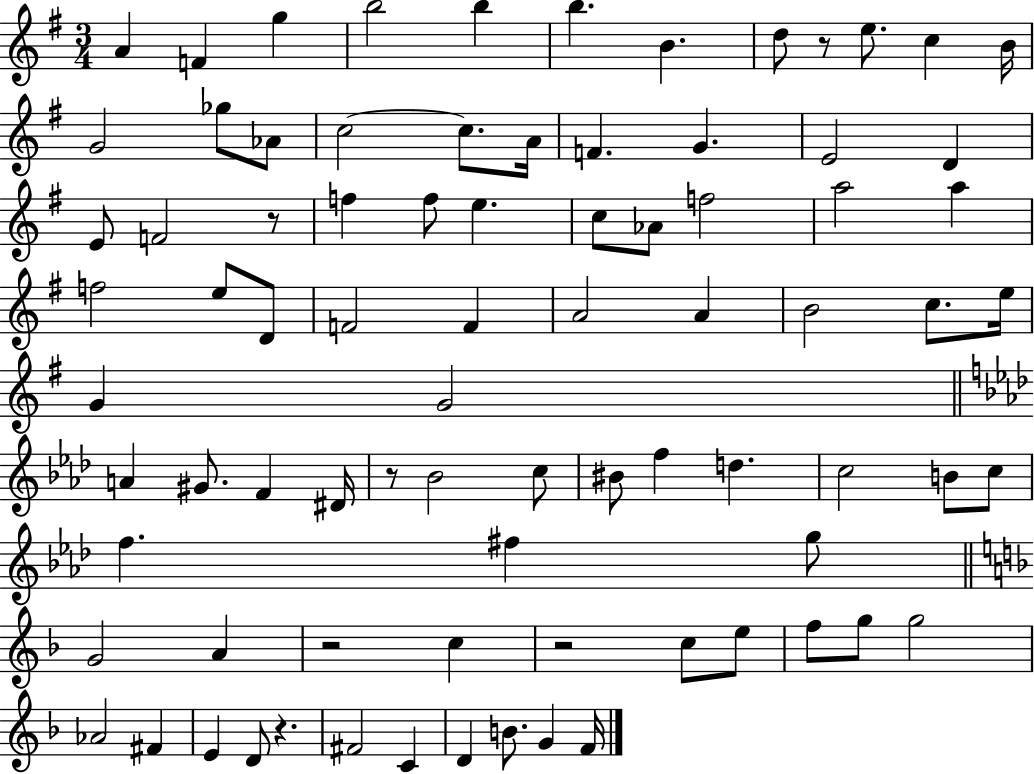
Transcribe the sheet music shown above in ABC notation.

X:1
T:
M:3/4
L:1/8
K:G
A2 =F2 g2 | b4 b2 | b3 B3 | d z e3/2 c2 B/2 |
G4 _g _A | c4- c3/2 A/2 | =F3 G3 | E4 D2 |
E =F4 z | =f2 =f e3 | c _A =f4 | a4 a2 |
=f4 e D | =F4 =F2 | A4 A2 | B4 c3/2 e/2 |
G2 G4 ||
K:Ab
=A2 ^G3/2 F2 ^D/2 | z B4 c | ^B f2 =d3 | c4 =B c |
f3 ^f2 g ||
K:F
G4 A2 | z4 c2 | z4 c e | f g g4 |
_A4 ^F2 | E2 D z3 | ^F4 C2 | D2 =B3/2 G2 F/2 |]